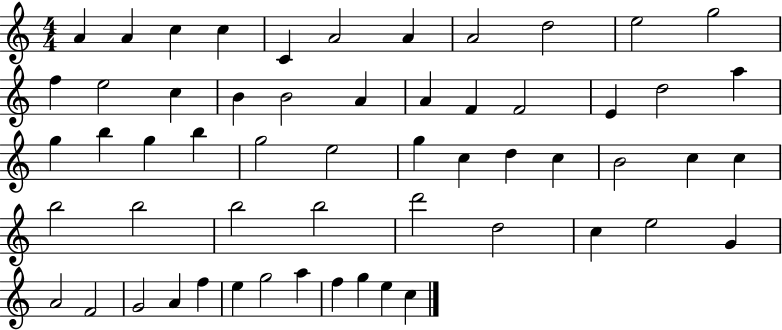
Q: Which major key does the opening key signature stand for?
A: C major